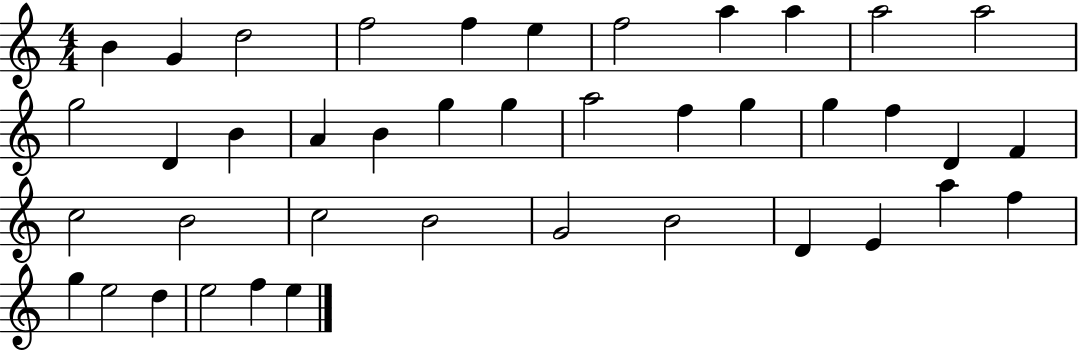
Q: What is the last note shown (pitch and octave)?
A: E5